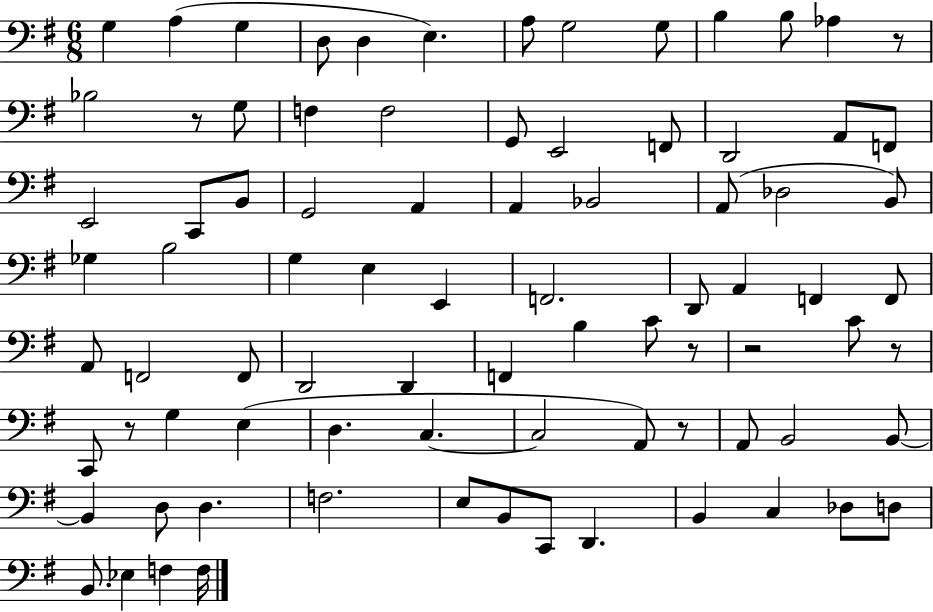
G3/q A3/q G3/q D3/e D3/q E3/q. A3/e G3/h G3/e B3/q B3/e Ab3/q R/e Bb3/h R/e G3/e F3/q F3/h G2/e E2/h F2/e D2/h A2/e F2/e E2/h C2/e B2/e G2/h A2/q A2/q Bb2/h A2/e Db3/h B2/e Gb3/q B3/h G3/q E3/q E2/q F2/h. D2/e A2/q F2/q F2/e A2/e F2/h F2/e D2/h D2/q F2/q B3/q C4/e R/e R/h C4/e R/e C2/e R/e G3/q E3/q D3/q. C3/q. C3/h A2/e R/e A2/e B2/h B2/e B2/q D3/e D3/q. F3/h. E3/e B2/e C2/e D2/q. B2/q C3/q Db3/e D3/e B2/e. Eb3/q F3/q F3/s